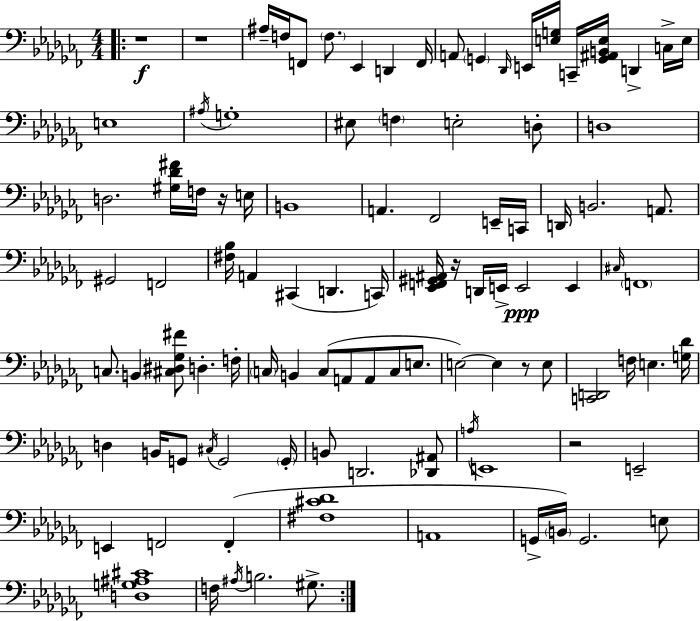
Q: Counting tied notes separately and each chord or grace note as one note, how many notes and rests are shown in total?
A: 102